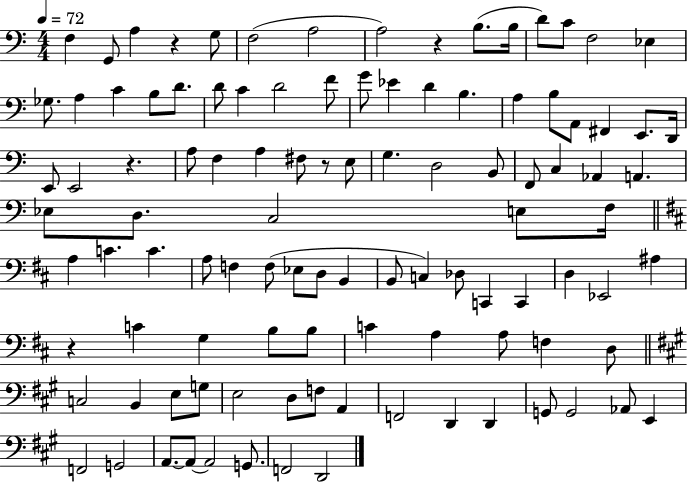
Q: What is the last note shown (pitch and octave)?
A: D2